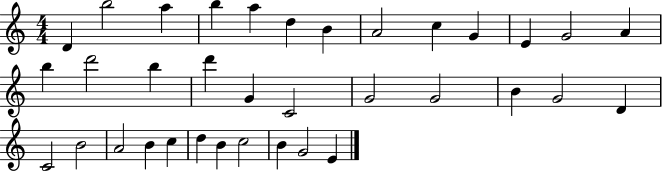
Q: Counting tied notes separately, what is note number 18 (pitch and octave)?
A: G4